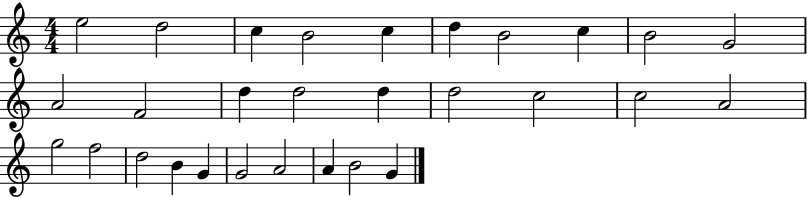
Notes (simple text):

E5/h D5/h C5/q B4/h C5/q D5/q B4/h C5/q B4/h G4/h A4/h F4/h D5/q D5/h D5/q D5/h C5/h C5/h A4/h G5/h F5/h D5/h B4/q G4/q G4/h A4/h A4/q B4/h G4/q